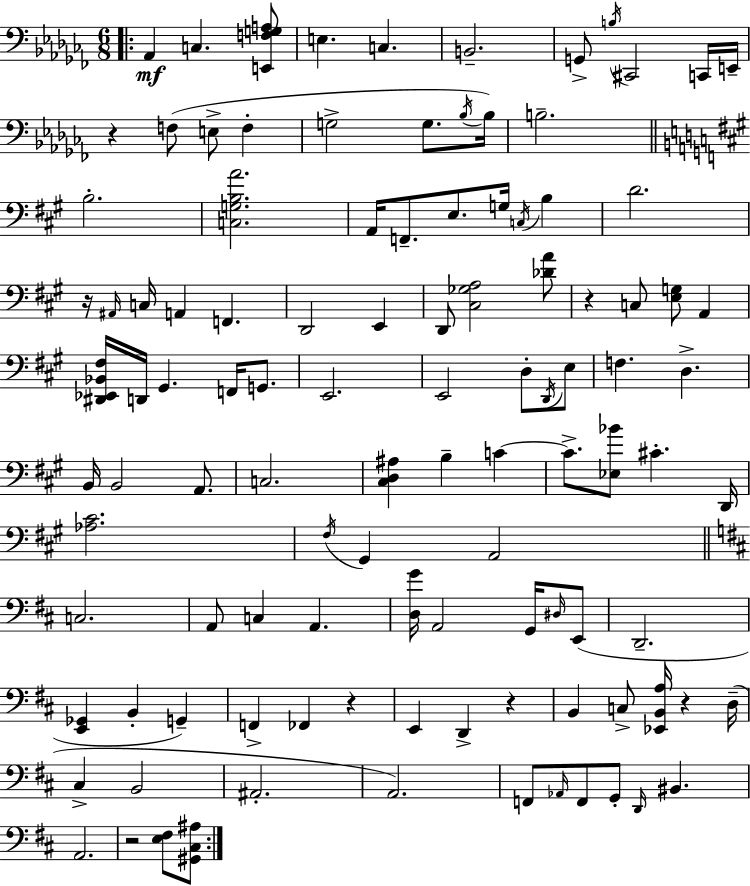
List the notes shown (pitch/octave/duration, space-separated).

Ab2/q C3/q. [E2,F3,G3,A3]/e E3/q. C3/q. B2/h. G2/e {B3/s} C#2/h C2/s E2/s R/q F3/e E3/e F3/q G3/h G3/e. {Bb3/s} Bb3/s B3/h. B3/h. [C3,G3,B3,A4]/h. A2/s F2/e. E3/e. G3/s {C3/s} B3/q D4/h. R/s {A#2/s} C3/s A2/q F2/q. D2/h E2/q D2/e [C#3,Gb3,A3]/h [Db4,A4]/e R/q C3/e [E3,G3]/e A2/q [D#2,Eb2,Bb2,F#3]/s D2/s G#2/q. F2/s G2/e. E2/h. E2/h D3/e {D2/s} E3/e F3/q. D3/q. B2/s B2/h A2/e. C3/h. [C#3,D3,A#3]/q B3/q C4/q C4/e. [Eb3,Bb4]/e C#4/q. D2/s [Ab3,C#4]/h. {F#3/s} G#2/q A2/h C3/h. A2/e C3/q A2/q. [D3,G4]/s A2/h G2/s {D#3/s} E2/e D2/h. [E2,Gb2]/q B2/q G2/q F2/q Fb2/q R/q E2/q D2/q R/q B2/q C3/e [Eb2,B2,A3]/s R/q D3/s C#3/q B2/h A#2/h. A2/h. F2/e {Ab2/s} F2/e G2/e {D2/s} B#2/q. A2/h. R/h [E3,F#3]/e [G#2,C#3,A#3]/e